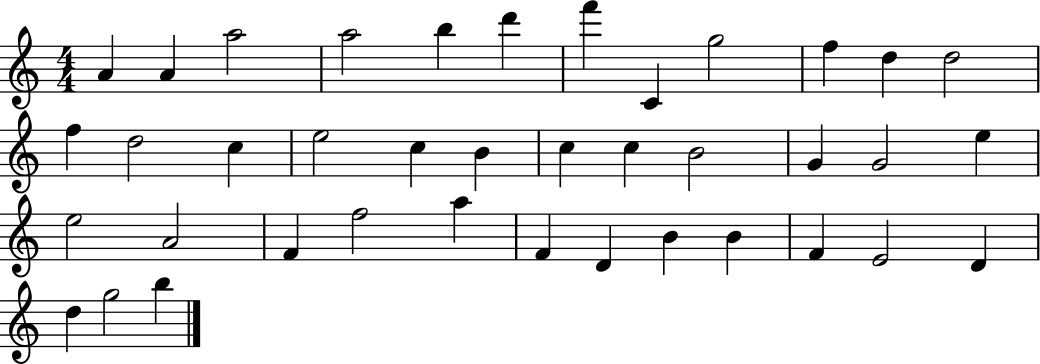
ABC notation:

X:1
T:
M:4/4
L:1/8
K:C
A2 A2 a4 | a4 b2 d'2 | f'2 C2 g4 | f2 d2 d4 |
f2 d4 c2 | e4 c2 B2 | c2 c2 B4 | G2 G4 e2 |
e4 A4 | F2 f4 a2 | F2 D2 B2 B2 | F2 E4 D2 |
d2 g4 b2 |]